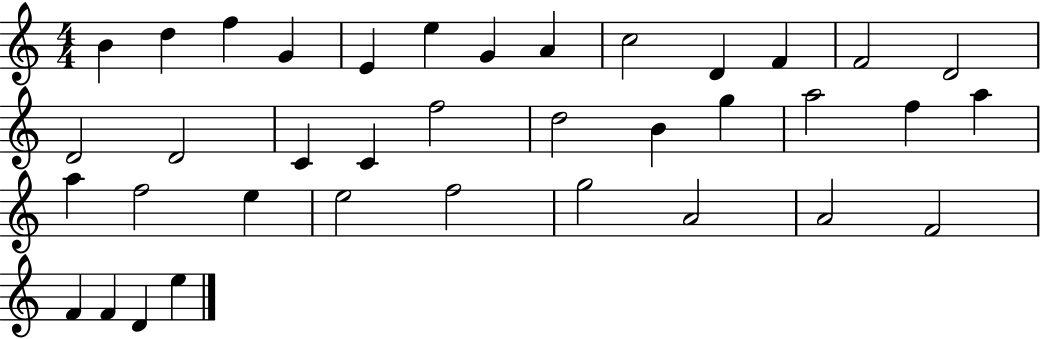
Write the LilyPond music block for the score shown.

{
  \clef treble
  \numericTimeSignature
  \time 4/4
  \key c \major
  b'4 d''4 f''4 g'4 | e'4 e''4 g'4 a'4 | c''2 d'4 f'4 | f'2 d'2 | \break d'2 d'2 | c'4 c'4 f''2 | d''2 b'4 g''4 | a''2 f''4 a''4 | \break a''4 f''2 e''4 | e''2 f''2 | g''2 a'2 | a'2 f'2 | \break f'4 f'4 d'4 e''4 | \bar "|."
}